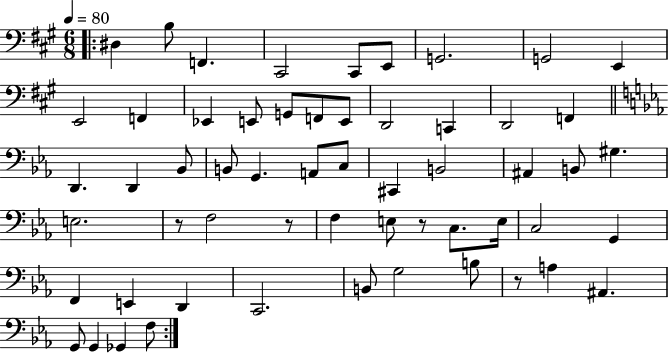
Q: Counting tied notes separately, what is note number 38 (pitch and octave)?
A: E3